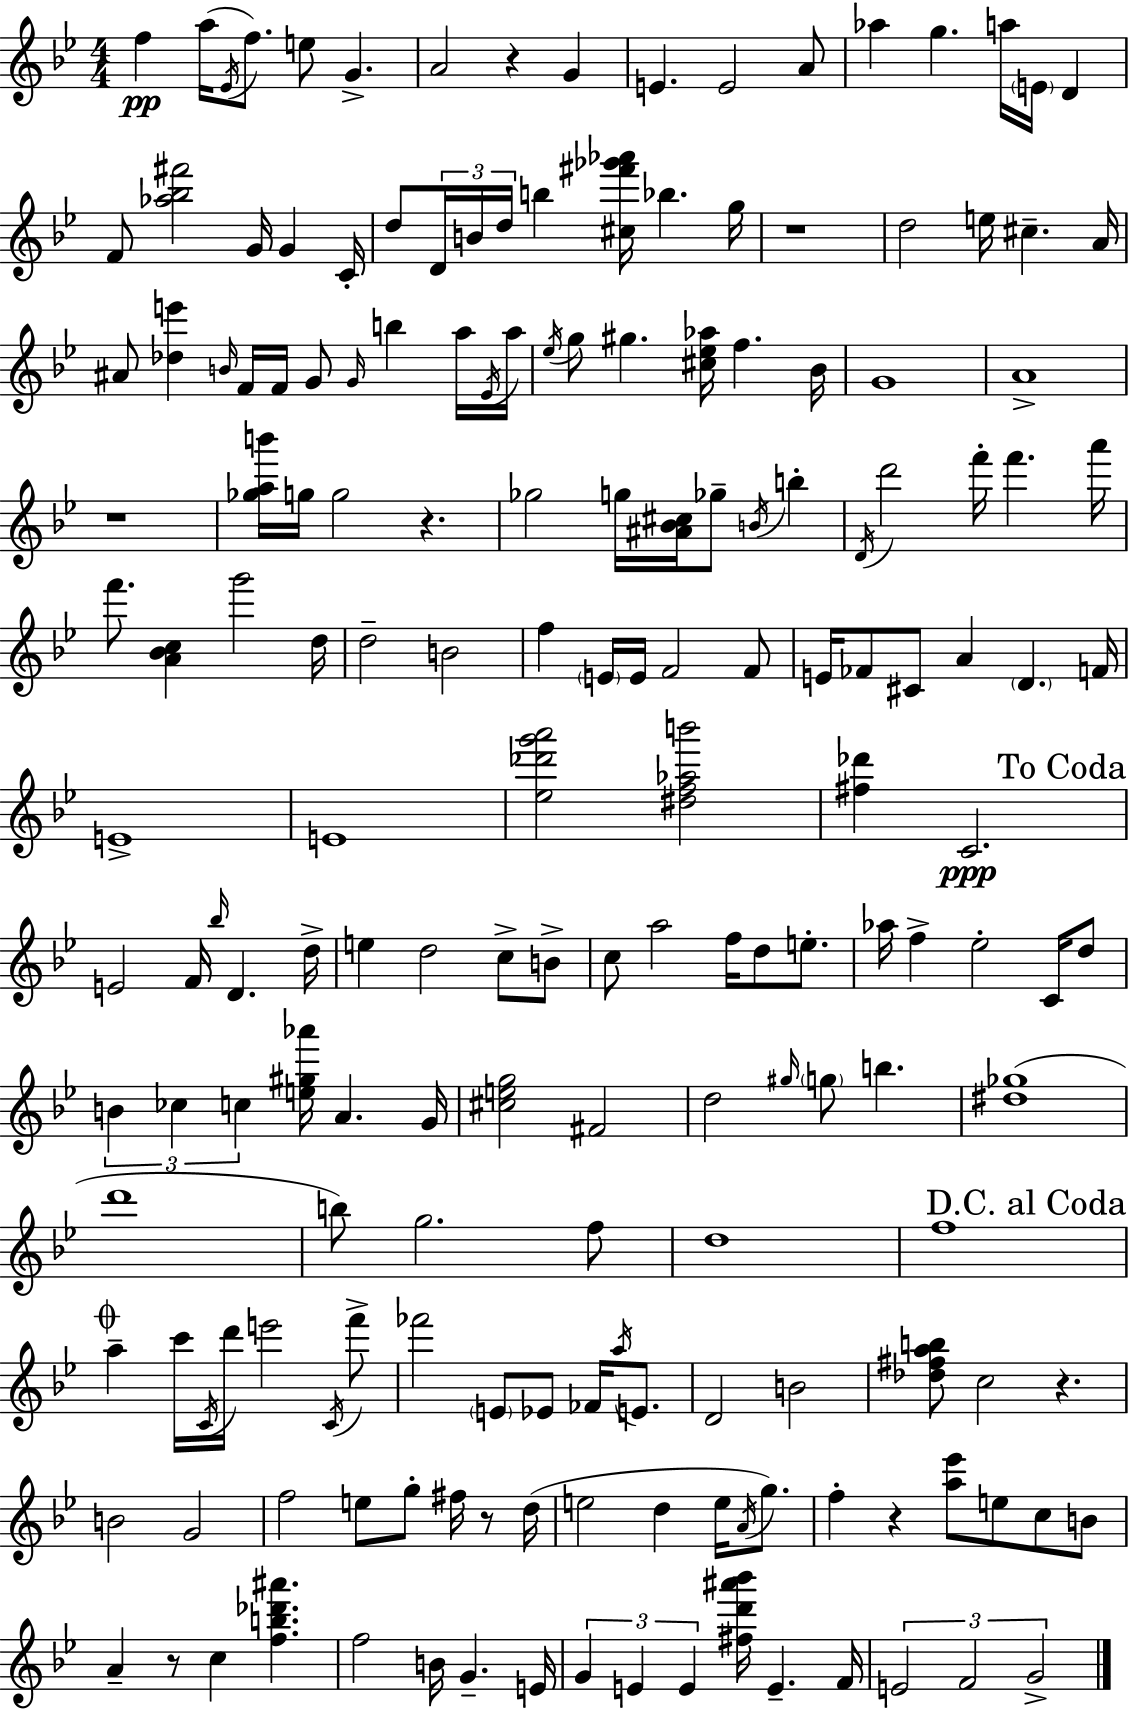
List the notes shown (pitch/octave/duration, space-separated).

F5/q A5/s {Eb4/s} F5/e. E5/e G4/q. A4/h R/q G4/q E4/q. E4/h A4/e Ab5/q G5/q. A5/s E4/s D4/q F4/e [Ab5,Bb5,F#6]/h G4/s G4/q C4/s D5/e 3(D4/s B4/s D5/s) B5/q [C#5,F#6,Gb6,Ab6]/s Bb5/q. G5/s R/w D5/h E5/s C#5/q. A4/s A#4/e [Db5,E6]/q {B4/s} F4/s F4/s G4/e {G4/s} B5/q A5/s {Eb4/s} A5/s {Eb5/s} G5/e G#5/q. [C#5,Eb5,Ab5]/s F5/q. Bb4/s G4/w A4/w R/w [Gb5,A5,B6]/s G5/s G5/h R/q. Gb5/h G5/s [A#4,Bb4,C#5]/s Gb5/e {B4/s} B5/q {D4/s} D6/h F6/s F6/q. A6/s F6/e. [A4,Bb4,C5]/q G6/h D5/s D5/h B4/h F5/q E4/s E4/s F4/h F4/e E4/s Fb4/e C#4/e A4/q D4/q. F4/s E4/w E4/w [Eb5,Db6,G6,A6]/h [D#5,F5,Ab5,B6]/h [F#5,Db6]/q C4/h. E4/h F4/s {Bb5/s} D4/q. D5/s E5/q D5/h C5/e B4/e C5/e A5/h F5/s D5/e E5/e. Ab5/s F5/q Eb5/h C4/s D5/e 3(B4/q Cb5/q C5/q) [E5,G#5,Ab6]/s A4/q. G4/s [C#5,E5,G5]/h F#4/h D5/h {G#5/s} G5/e B5/q. [D#5,Gb5]/w D6/w B5/e G5/h. F5/e D5/w F5/w A5/q C6/s {C4/s} D6/s E6/h {C4/s} F6/e Fb6/h E4/e Eb4/e Fb4/s {A5/s} E4/e. D4/h B4/h [Db5,F#5,A5,B5]/e C5/h R/q. B4/h G4/h F5/h E5/e G5/e F#5/s R/e D5/s E5/h D5/q E5/s {A4/s} G5/e. F5/q R/q [A5,Eb6]/e E5/e C5/e B4/e A4/q R/e C5/q [F5,B5,Db6,A#6]/q. F5/h B4/s G4/q. E4/s 3(G4/q E4/q E4/q) [F#5,D6,A#6,Bb6]/s E4/q. F4/s 3(E4/h F4/h G4/h)